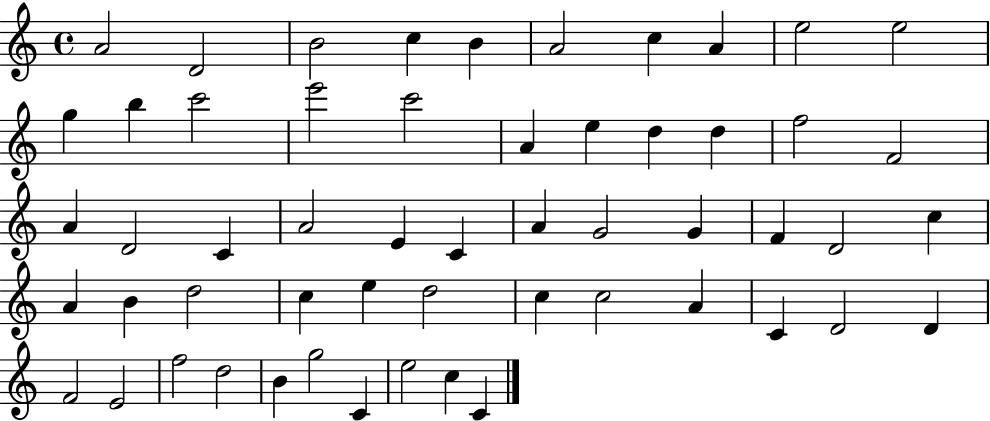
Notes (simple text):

A4/h D4/h B4/h C5/q B4/q A4/h C5/q A4/q E5/h E5/h G5/q B5/q C6/h E6/h C6/h A4/q E5/q D5/q D5/q F5/h F4/h A4/q D4/h C4/q A4/h E4/q C4/q A4/q G4/h G4/q F4/q D4/h C5/q A4/q B4/q D5/h C5/q E5/q D5/h C5/q C5/h A4/q C4/q D4/h D4/q F4/h E4/h F5/h D5/h B4/q G5/h C4/q E5/h C5/q C4/q